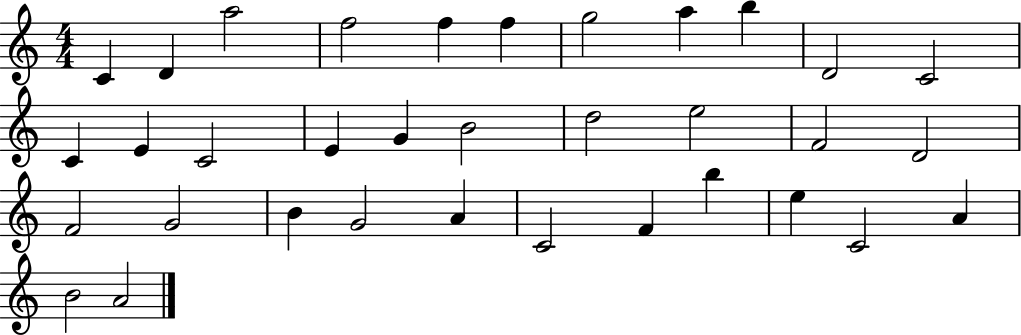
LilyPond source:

{
  \clef treble
  \numericTimeSignature
  \time 4/4
  \key c \major
  c'4 d'4 a''2 | f''2 f''4 f''4 | g''2 a''4 b''4 | d'2 c'2 | \break c'4 e'4 c'2 | e'4 g'4 b'2 | d''2 e''2 | f'2 d'2 | \break f'2 g'2 | b'4 g'2 a'4 | c'2 f'4 b''4 | e''4 c'2 a'4 | \break b'2 a'2 | \bar "|."
}